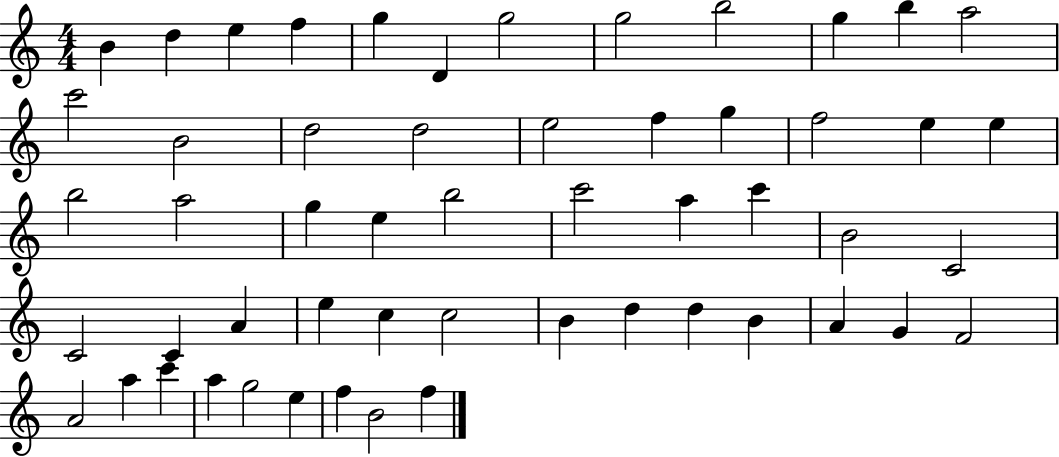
{
  \clef treble
  \numericTimeSignature
  \time 4/4
  \key c \major
  b'4 d''4 e''4 f''4 | g''4 d'4 g''2 | g''2 b''2 | g''4 b''4 a''2 | \break c'''2 b'2 | d''2 d''2 | e''2 f''4 g''4 | f''2 e''4 e''4 | \break b''2 a''2 | g''4 e''4 b''2 | c'''2 a''4 c'''4 | b'2 c'2 | \break c'2 c'4 a'4 | e''4 c''4 c''2 | b'4 d''4 d''4 b'4 | a'4 g'4 f'2 | \break a'2 a''4 c'''4 | a''4 g''2 e''4 | f''4 b'2 f''4 | \bar "|."
}